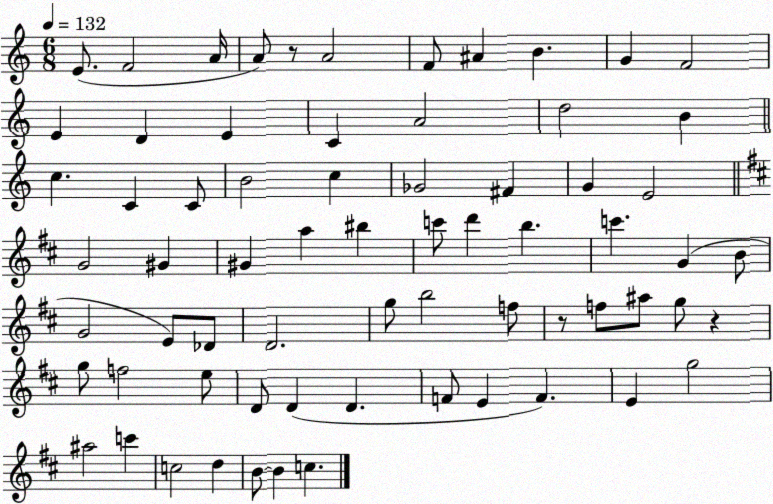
X:1
T:
M:6/8
L:1/8
Q:1/4=132
K:C
(E3/2 F4 A/2 | A) z A4 | F ^A2 B3 | G2 F4 |
E2 D2 E2 | C2 A4 | d4 B2 ||
K:C
c3 C2 C | B4 c2 | _G4 ^F2 | G2 E4 ||
K:Bm
G4 ^G2 | ^G2 a2 ^b2 | =c' d'2 b3 | =c'3 (G2 B |
G4 E) _D | D6 | g b4 =f | z =f ^a g z2 |
g =f4 e | D (D2 D3 | =F E2 =F3) | E2 g4 |
^a4 =c'2 | =c4 d2 | B- B2 =c3 |]